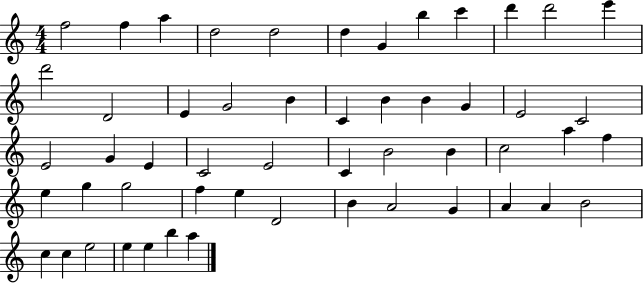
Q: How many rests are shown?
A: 0